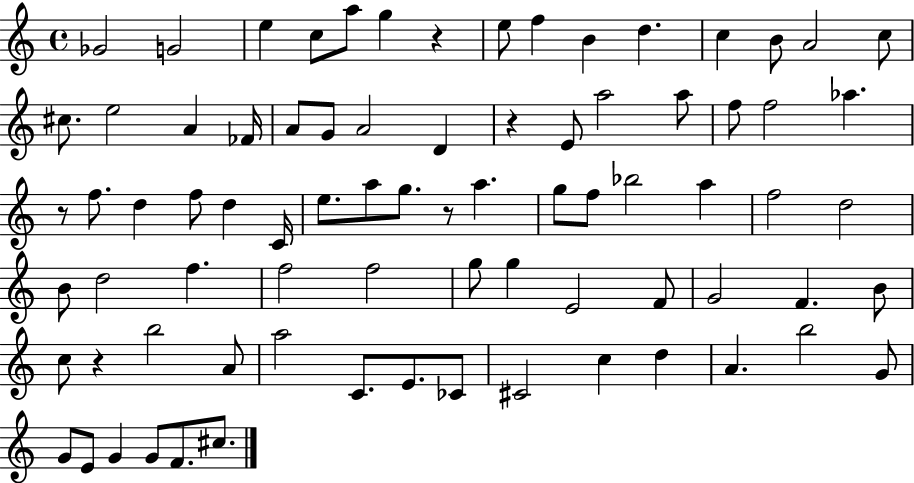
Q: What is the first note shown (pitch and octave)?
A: Gb4